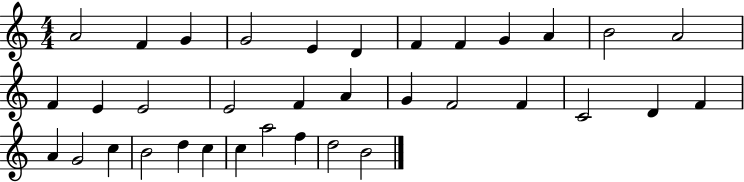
A4/h F4/q G4/q G4/h E4/q D4/q F4/q F4/q G4/q A4/q B4/h A4/h F4/q E4/q E4/h E4/h F4/q A4/q G4/q F4/h F4/q C4/h D4/q F4/q A4/q G4/h C5/q B4/h D5/q C5/q C5/q A5/h F5/q D5/h B4/h